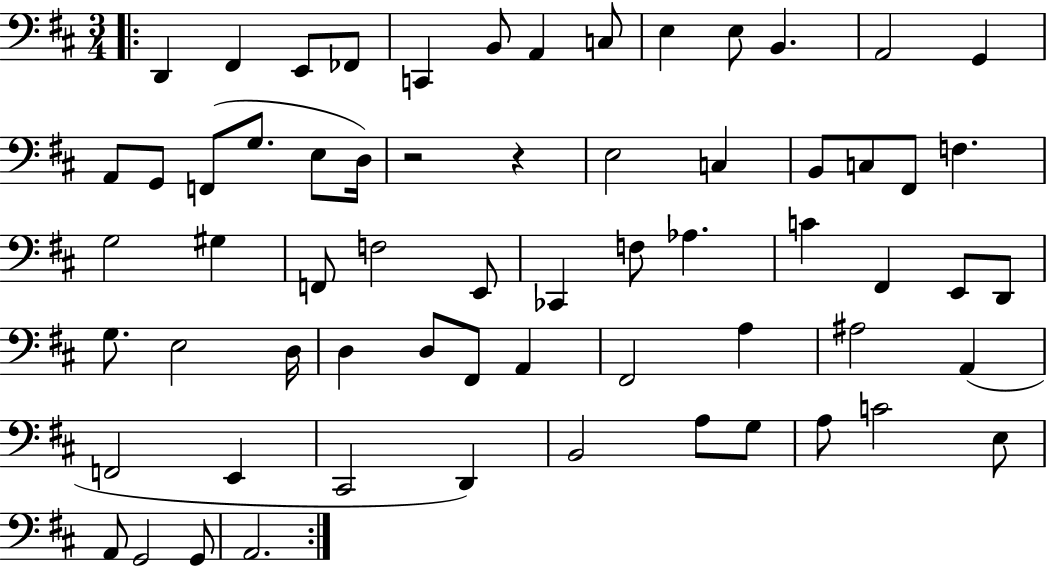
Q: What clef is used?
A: bass